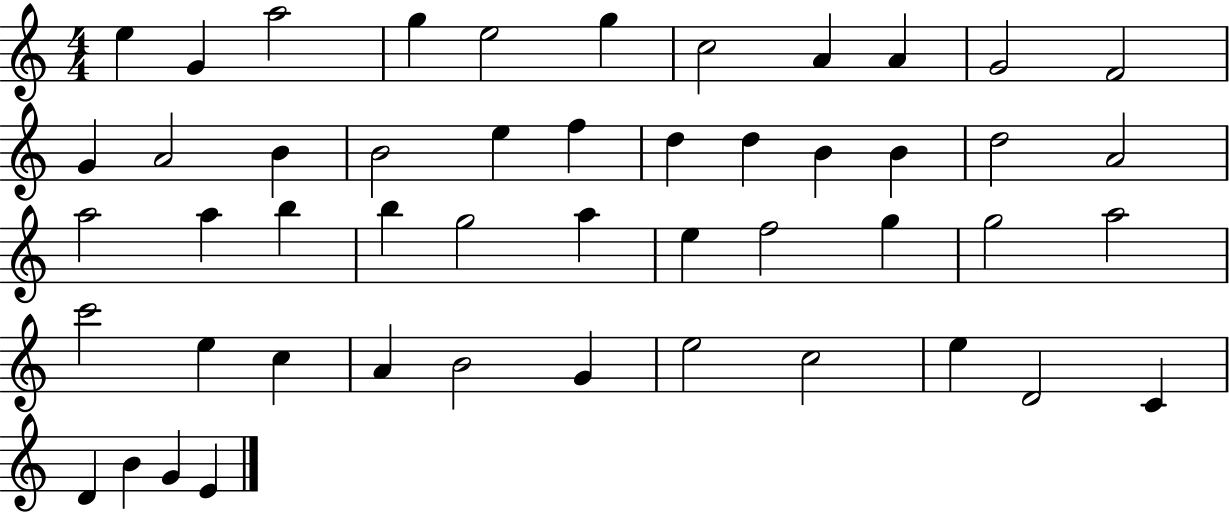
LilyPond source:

{
  \clef treble
  \numericTimeSignature
  \time 4/4
  \key c \major
  e''4 g'4 a''2 | g''4 e''2 g''4 | c''2 a'4 a'4 | g'2 f'2 | \break g'4 a'2 b'4 | b'2 e''4 f''4 | d''4 d''4 b'4 b'4 | d''2 a'2 | \break a''2 a''4 b''4 | b''4 g''2 a''4 | e''4 f''2 g''4 | g''2 a''2 | \break c'''2 e''4 c''4 | a'4 b'2 g'4 | e''2 c''2 | e''4 d'2 c'4 | \break d'4 b'4 g'4 e'4 | \bar "|."
}